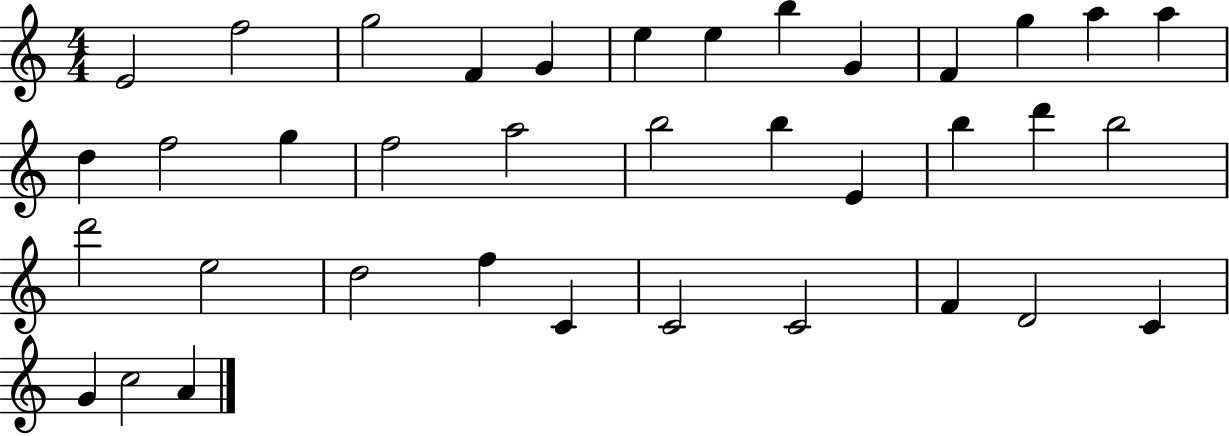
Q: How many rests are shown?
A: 0